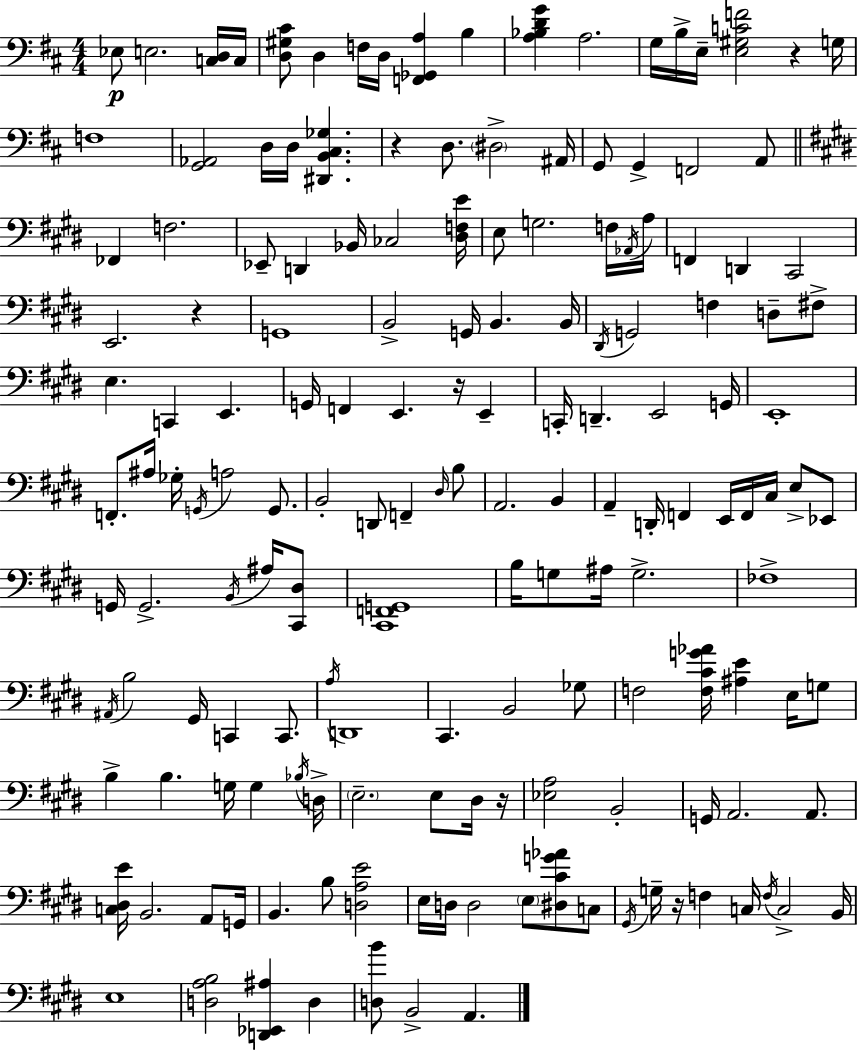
{
  \clef bass
  \numericTimeSignature
  \time 4/4
  \key d \major
  ees8\p e2. <c d>16 c16 | <d gis cis'>8 d4 f16 d16 <f, ges, a>4 b4 | <a bes d' g'>4 a2. | g16 b16-> e16-- <e gis c' f'>2 r4 g16 | \break f1 | <g, aes,>2 d16 d16 <dis, b, cis ges>4. | r4 d8. \parenthesize dis2-> ais,16 | g,8 g,4-> f,2 a,8 | \break \bar "||" \break \key e \major fes,4 f2. | ees,8-- d,4 bes,16 ces2 <dis f e'>16 | e8 g2. f16 \acciaccatura { aes,16 } a16 | f,4 d,4 cis,2 | \break e,2. r4 | g,1 | b,2-> g,16 b,4. b,16 | \acciaccatura { dis,16 } g,2 f4 d8-- fis8-> | \break e4. c,4 e,4. | g,16 f,4 e,4. r16 e,4-- | c,16-. d,4.-- e,2 g,16 | e,1-. | \break f,8.-. ais16 ges16-. \acciaccatura { g,16 } a2 g,8. | b,2-. d,8 f,4-- \grace { dis16 } b8 | a,2. b,4 | a,4-- d,16-. f,4 e,16 f,16 cis16 e8-> ees,8 | \break g,16 g,2.-> \acciaccatura { b,16 } ais16 <cis, dis>8 | <cis, f, g,>1 | b16 g8 ais16 g2.-> | fes1-> | \break \acciaccatura { ais,16 } b2 gis,16 c,4 c,8. | \acciaccatura { a16 } d,1 | cis,4. b,2 ges8 | f2 <f cis' g' aes'>16 <ais e'>4 e16 g8 | \break b4-> b4. g16 g4 \acciaccatura { bes16 } d16-> | \parenthesize e2.-- e8 dis16 r16 | <ees a>2 b,2-. | g,16 a,2. a,8. | \break <c dis e'>16 b,2. a,8 g,16 | b,4. b8 <d a e'>2 | e16 d16 d2 \parenthesize e8 <dis cis' g' aes'>8 c8 | \acciaccatura { gis,16 } g16-- r16 f4 c16 \acciaccatura { f16 } c2-> b,16 | \break e1 | <d a b>2 <d, ees, ais>4 d4 | <d b'>8 b,2-> a,4. | \bar "|."
}